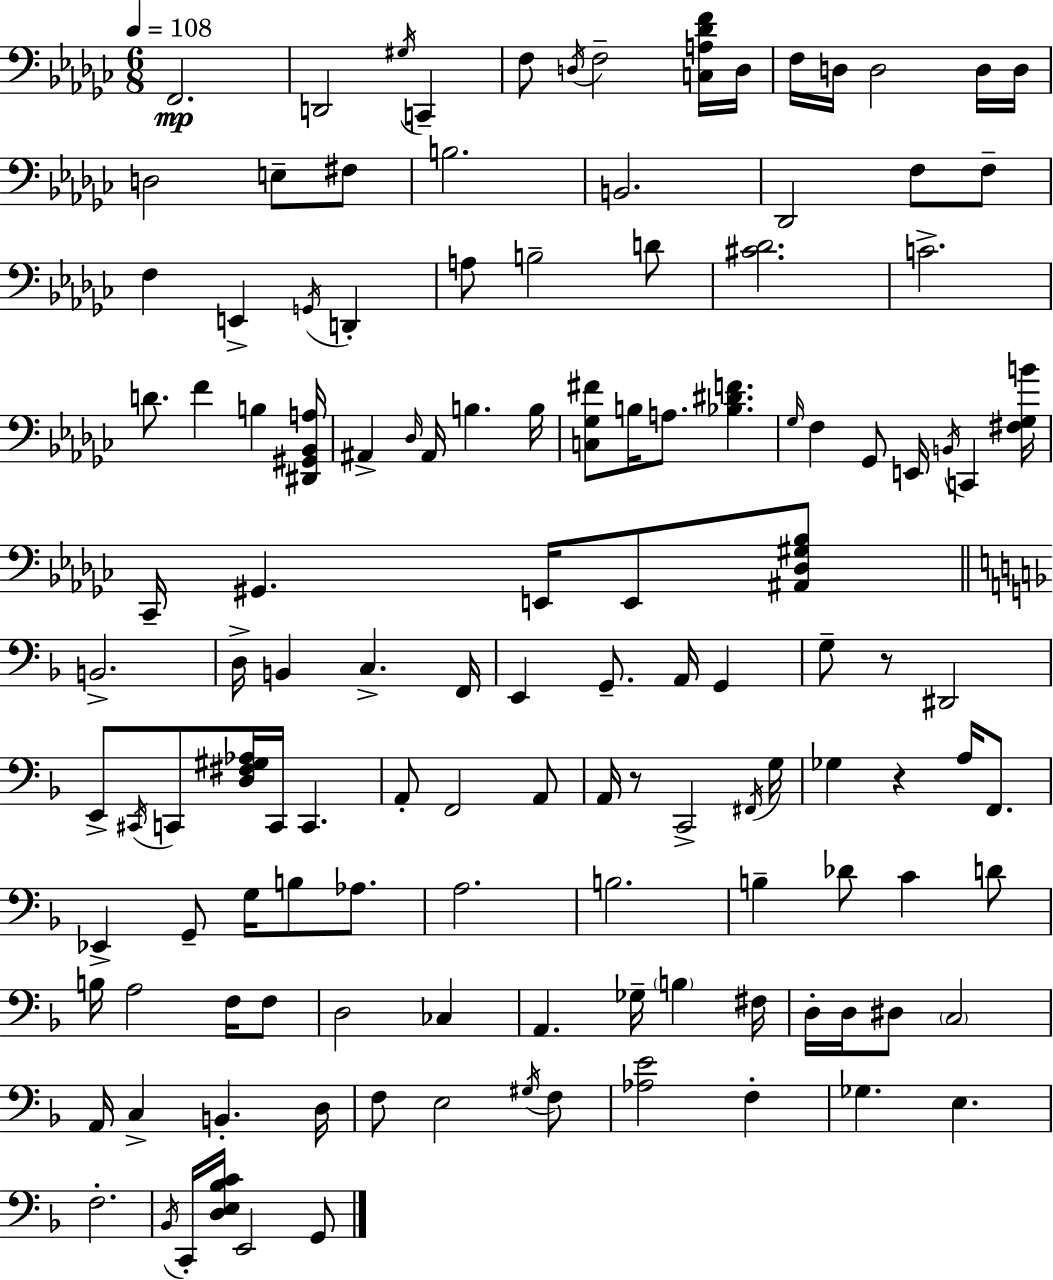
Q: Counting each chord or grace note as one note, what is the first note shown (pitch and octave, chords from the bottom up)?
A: F2